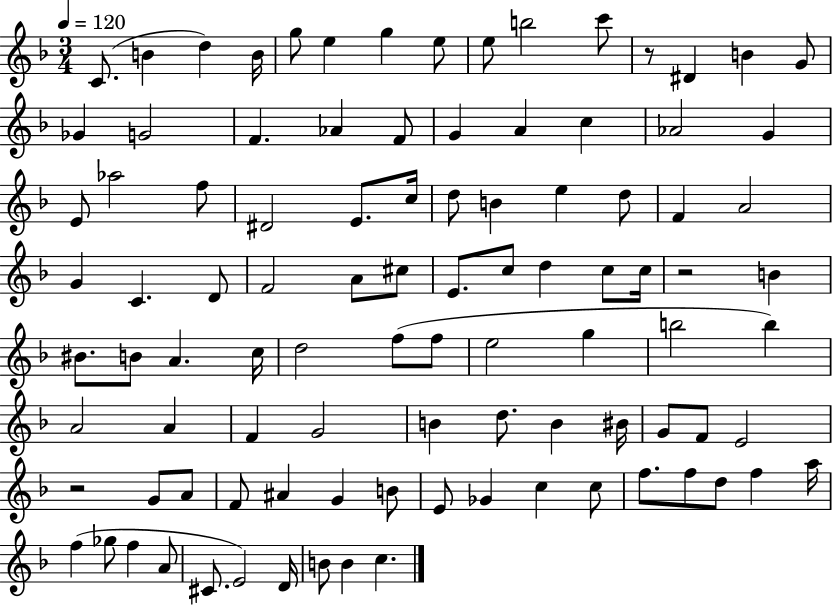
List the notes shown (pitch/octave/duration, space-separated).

C4/e. B4/q D5/q B4/s G5/e E5/q G5/q E5/e E5/e B5/h C6/e R/e D#4/q B4/q G4/e Gb4/q G4/h F4/q. Ab4/q F4/e G4/q A4/q C5/q Ab4/h G4/q E4/e Ab5/h F5/e D#4/h E4/e. C5/s D5/e B4/q E5/q D5/e F4/q A4/h G4/q C4/q. D4/e F4/h A4/e C#5/e E4/e. C5/e D5/q C5/e C5/s R/h B4/q B#4/e. B4/e A4/q. C5/s D5/h F5/e F5/e E5/h G5/q B5/h B5/q A4/h A4/q F4/q G4/h B4/q D5/e. B4/q B#4/s G4/e F4/e E4/h R/h G4/e A4/e F4/e A#4/q G4/q B4/e E4/e Gb4/q C5/q C5/e F5/e. F5/e D5/e F5/q A5/s F5/q Gb5/e F5/q A4/e C#4/e. E4/h D4/s B4/e B4/q C5/q.